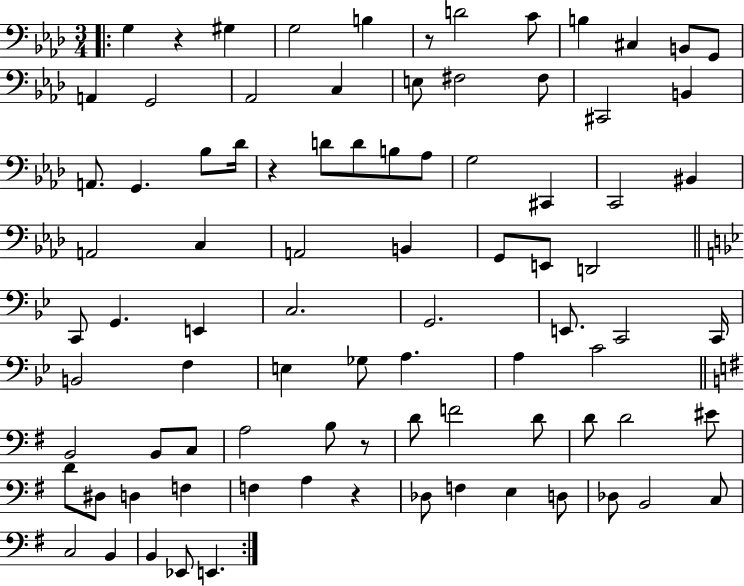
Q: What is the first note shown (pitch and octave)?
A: G3